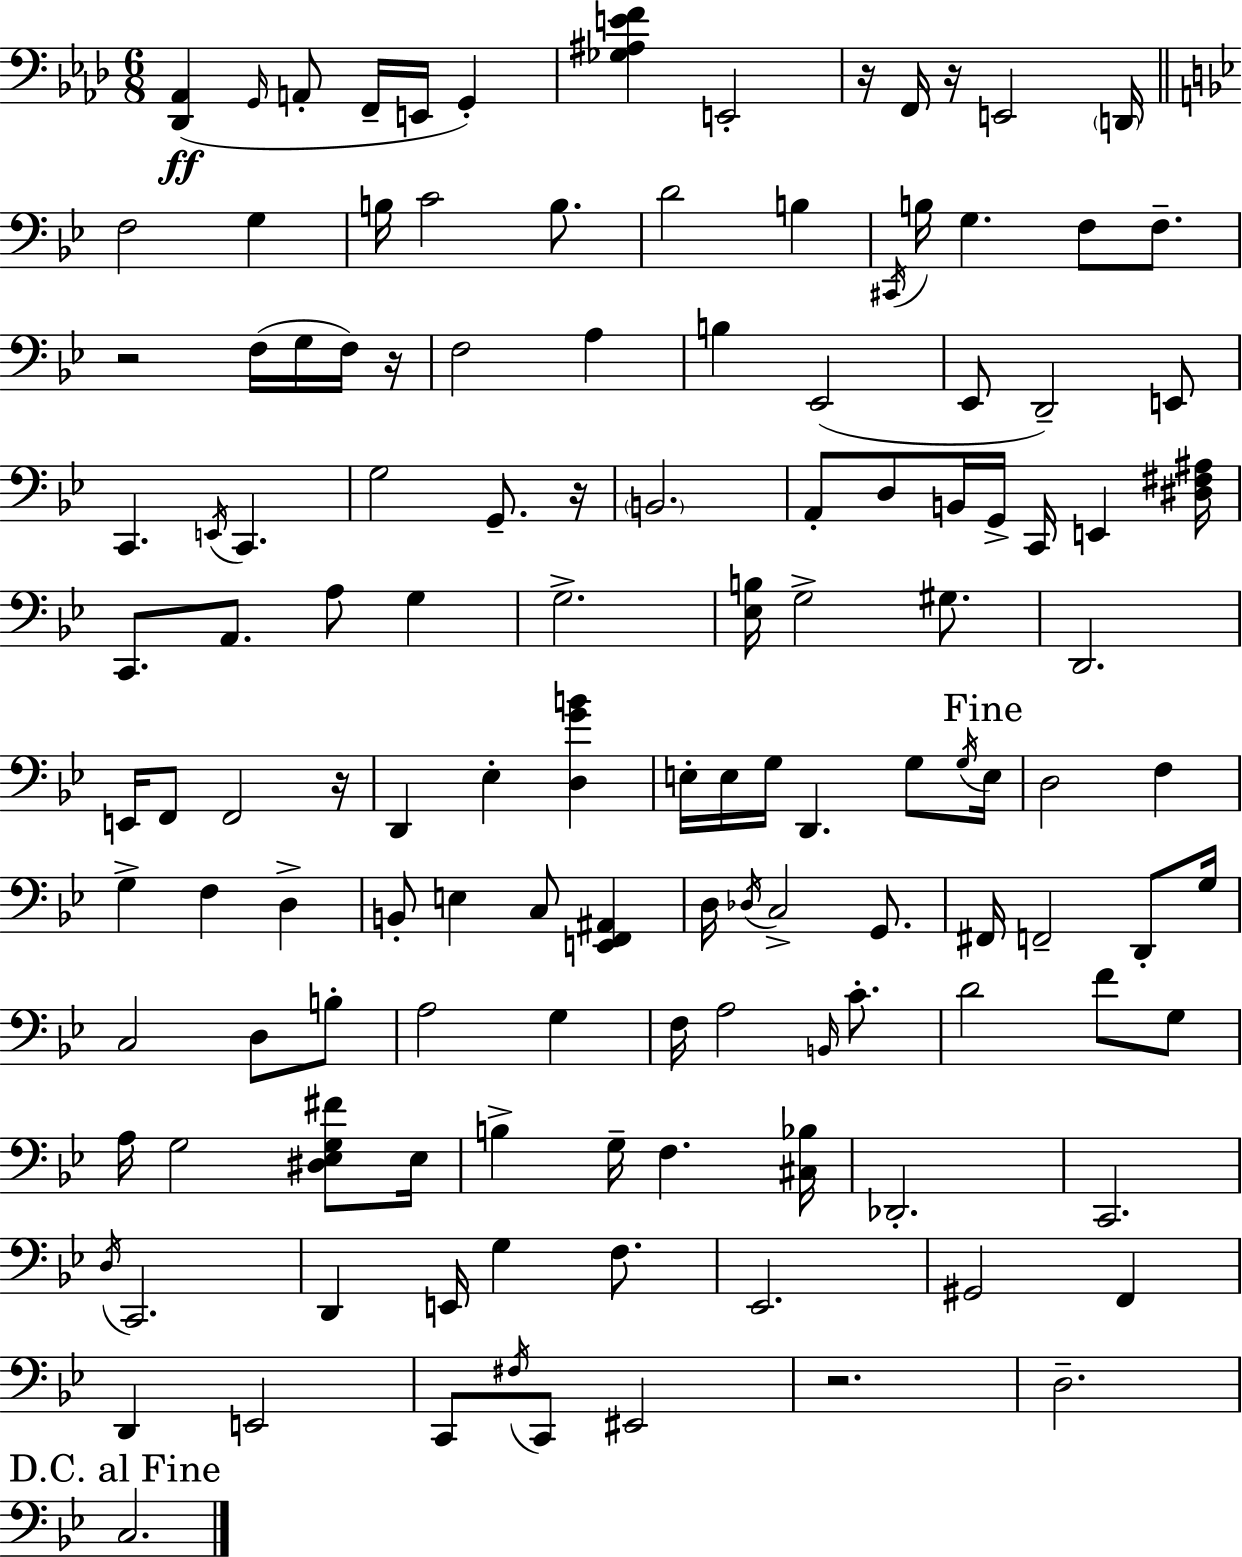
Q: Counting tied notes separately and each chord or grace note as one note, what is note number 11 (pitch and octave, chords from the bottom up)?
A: D2